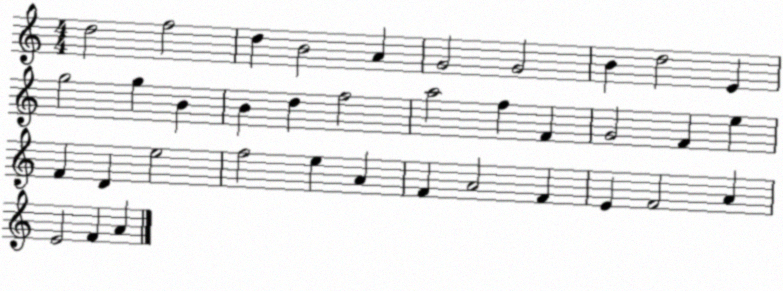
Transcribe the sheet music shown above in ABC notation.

X:1
T:
M:4/4
L:1/8
K:C
d4 f4 | d2 B4 A2 | G4 G4 | B2 d4 E2 |
g4 g2 B2 | B2 d2 f4 | a4 f2 F2 | G4 F2 e2 |
F2 D2 e4 | f4 e2 A2 | F2 A4 F2 | E2 F4 A2 |
E4 F2 A2 |]